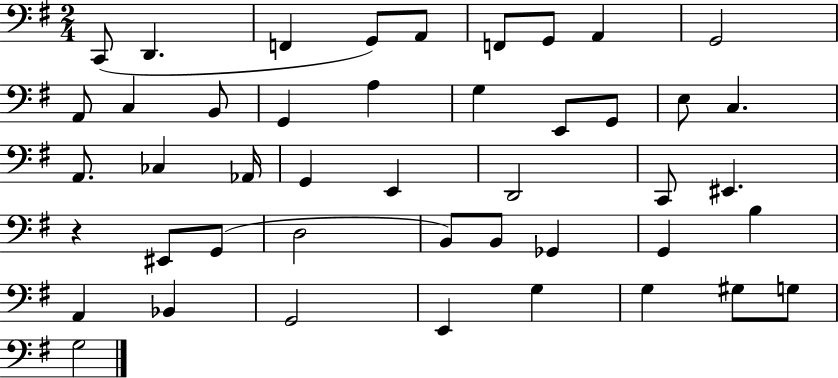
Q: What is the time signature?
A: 2/4